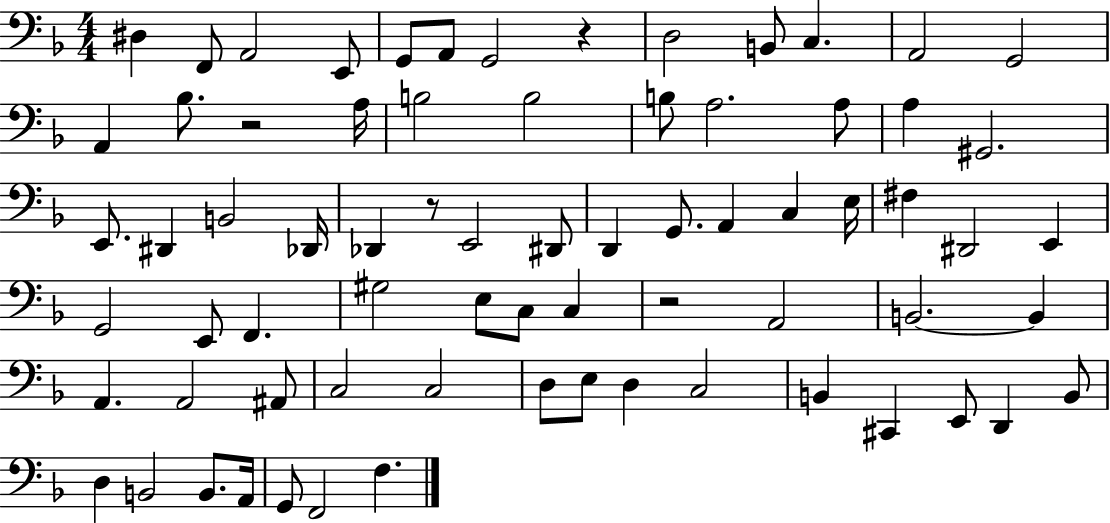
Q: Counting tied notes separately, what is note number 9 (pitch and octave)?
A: B2